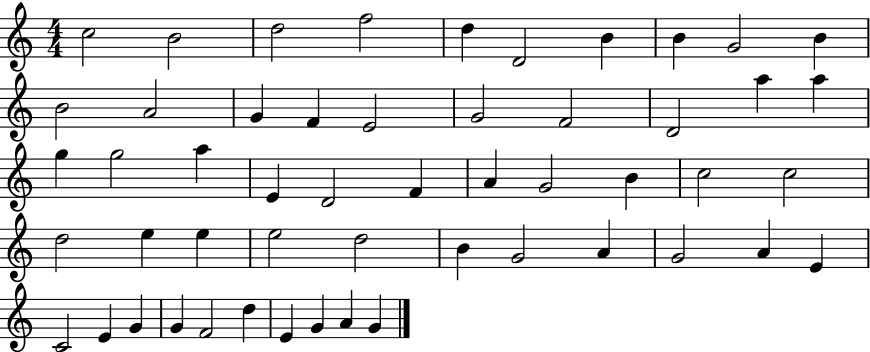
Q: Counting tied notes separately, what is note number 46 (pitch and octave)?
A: G4